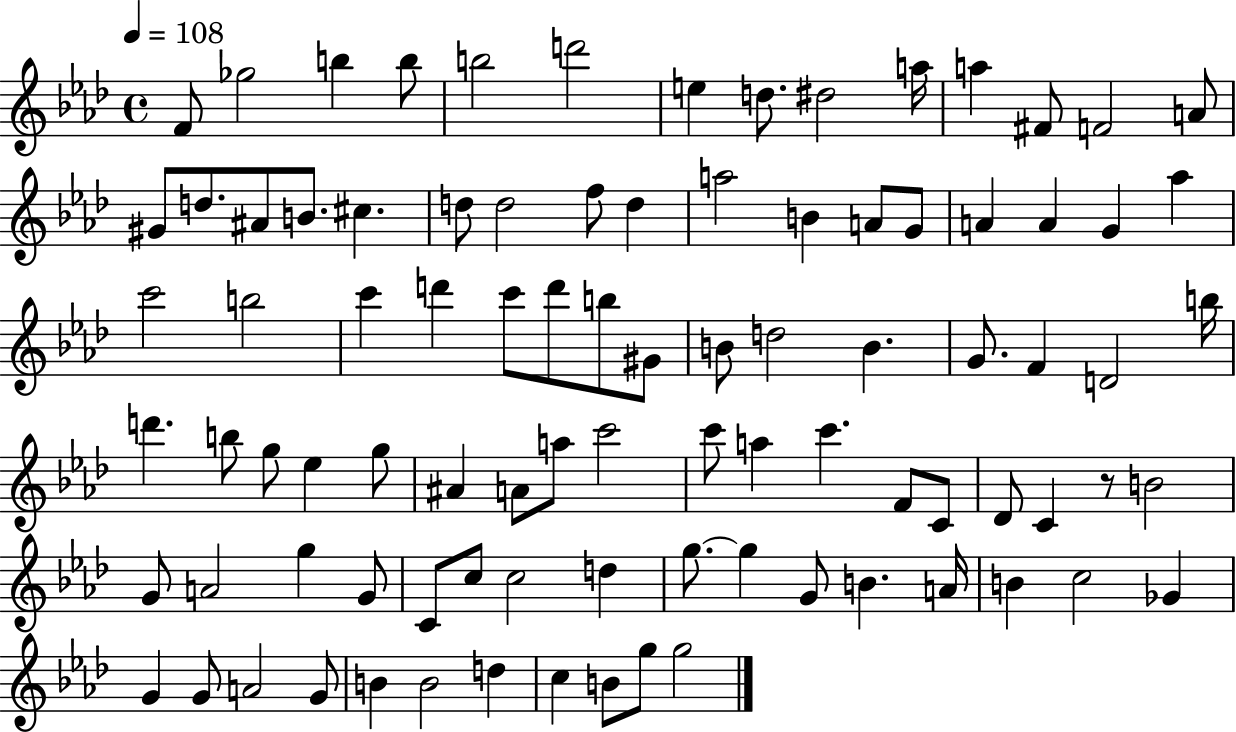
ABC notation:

X:1
T:
M:C
L:1/8
Q:1/4=108
K:Ab
F _g4 =b2 =b | =b4 =d'4 | =e2 =d3/2 ^d4 =a/2 | =a2 ^F =F4 =A |
^G =d3/2 ^A =B3/2 ^c3 | =d =d4 f =d2 | =a4 =B2 =A G | =A2 =A2 G2 _a2 |
c'4 =b4 | c'2 =d'2 c' =d' =b ^G | =B =d4 =B3 | G3/2 F2 =D4 =b/2 |
=d'3 =b g e2 g | ^A2 =A =a c'4 | c' =a2 c'3 F C | D C2 z =B4 |
G =A4 g2 G | C c c4 =d2 | g3/2- g2 G =B3 =A/2 | =B2 c4 _G2 |
G2 G =A4 G | =B2 =B4 =d2 | c2 =B g g4 |]